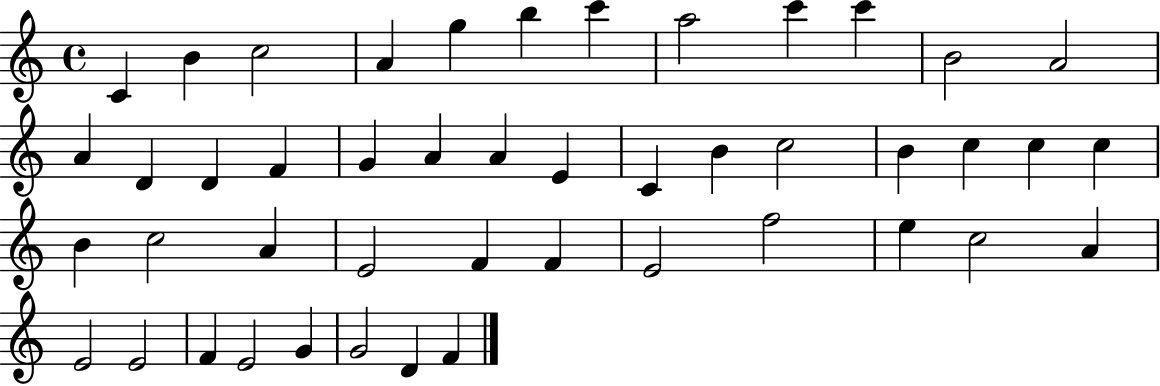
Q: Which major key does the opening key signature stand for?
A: C major